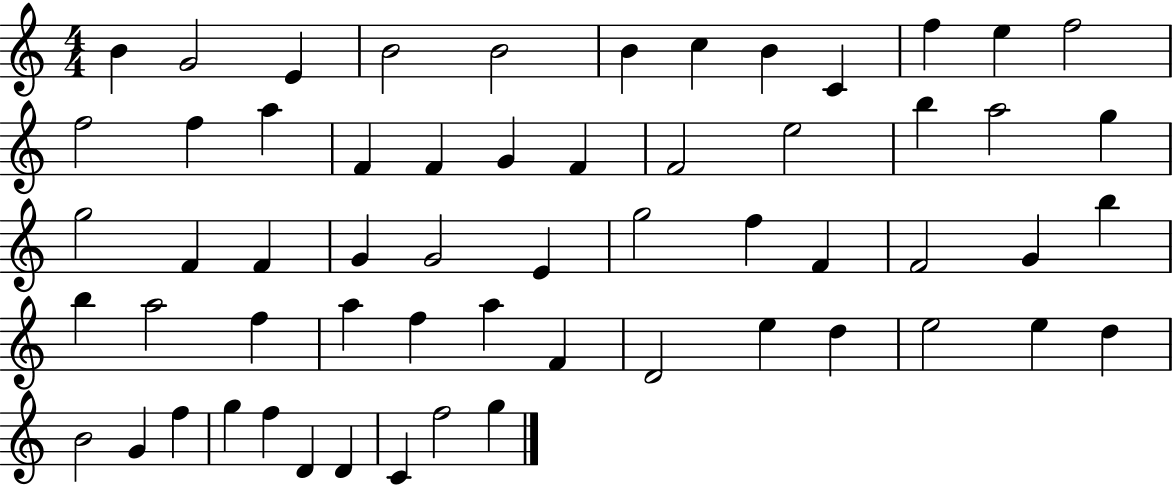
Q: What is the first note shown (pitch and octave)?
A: B4